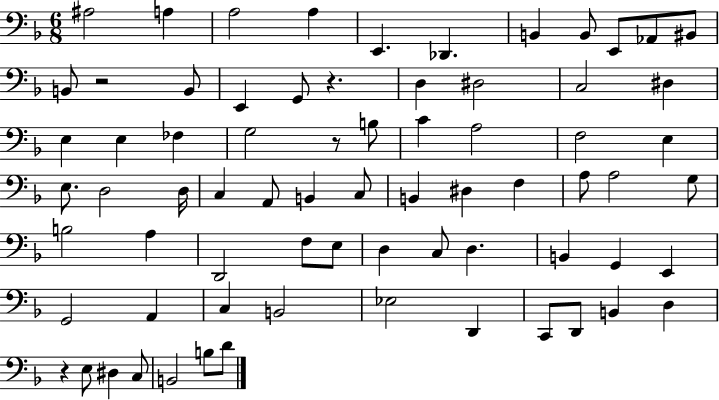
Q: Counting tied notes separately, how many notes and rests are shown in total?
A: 72